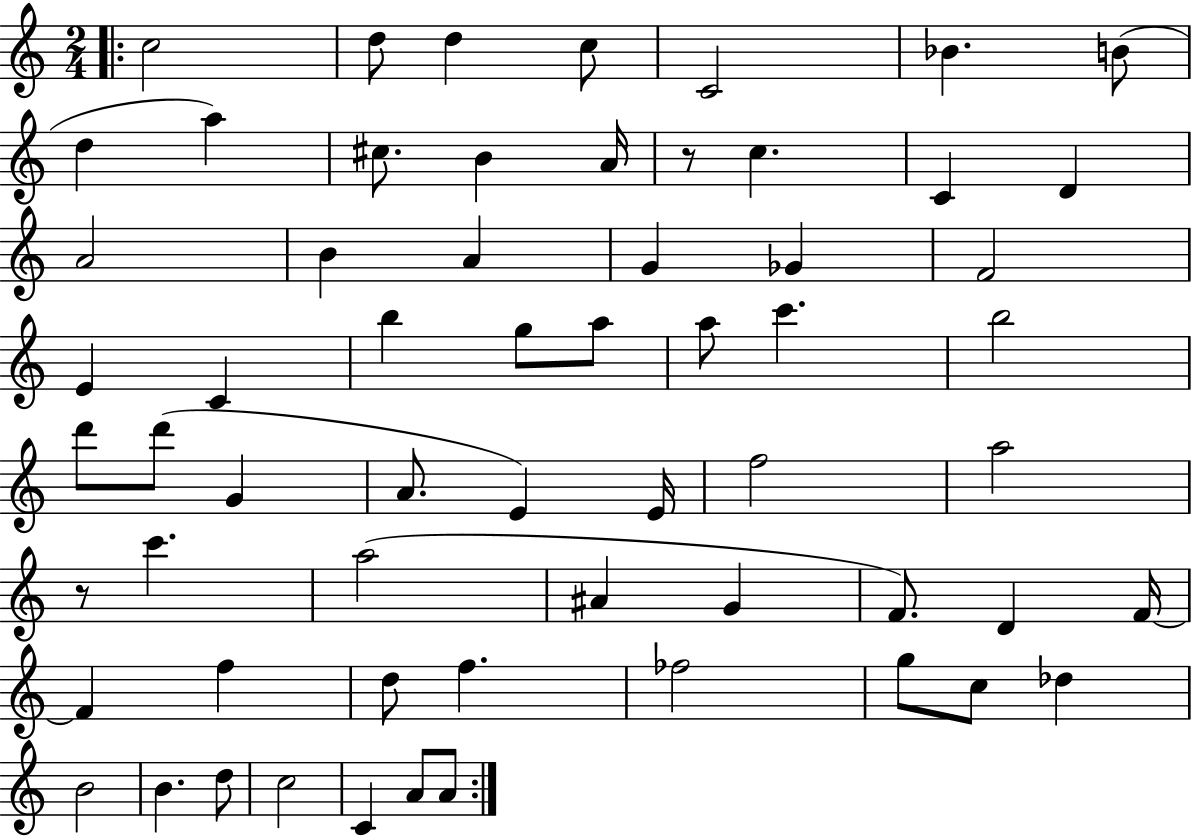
X:1
T:
M:2/4
L:1/8
K:C
|: c4 | d d2 c | C4 | _B3 (=B |
d2 a2) | ^c3/2 B2 A/2 | z c3 | C2 D2 |
A4 | B2 A2 | G2 _G2 | F4 |
E2 C2 | b2 g a | a c'3 | b4 |
d' (d' G2 | A3/2 E2) E/2 | f4 | a4 |
z c'3 | (a4 | ^A2 G2 | F3/2) D2 F/2- |
F2 f2 | d f3 | _f4 | g c _d2 |
B4 | B3 d | c4 | C2 A A :|